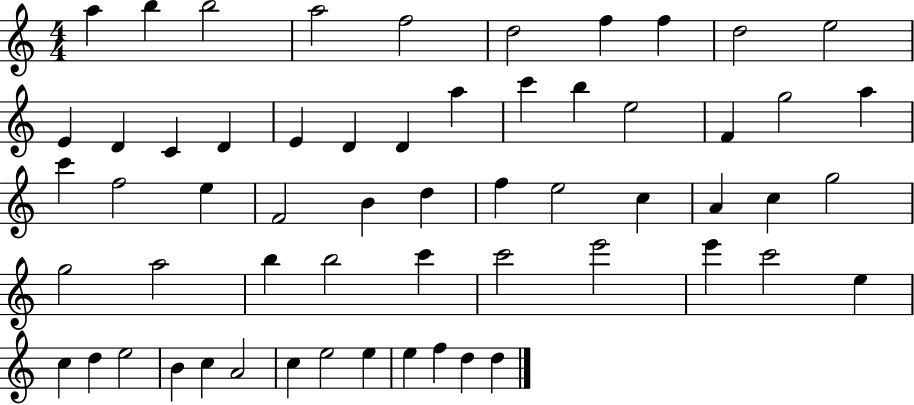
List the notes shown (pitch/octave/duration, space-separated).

A5/q B5/q B5/h A5/h F5/h D5/h F5/q F5/q D5/h E5/h E4/q D4/q C4/q D4/q E4/q D4/q D4/q A5/q C6/q B5/q E5/h F4/q G5/h A5/q C6/q F5/h E5/q F4/h B4/q D5/q F5/q E5/h C5/q A4/q C5/q G5/h G5/h A5/h B5/q B5/h C6/q C6/h E6/h E6/q C6/h E5/q C5/q D5/q E5/h B4/q C5/q A4/h C5/q E5/h E5/q E5/q F5/q D5/q D5/q